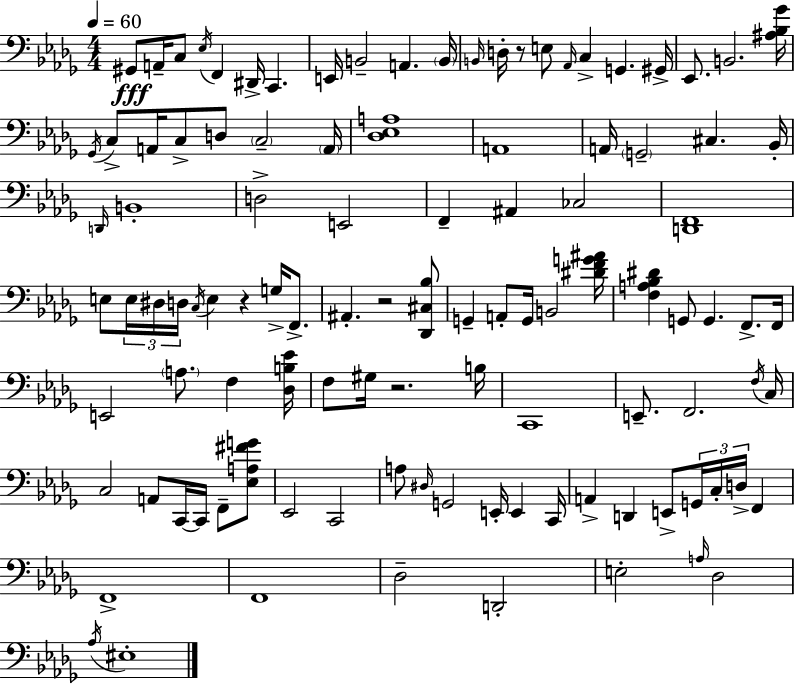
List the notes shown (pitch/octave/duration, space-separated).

G#2/e A2/s C3/e {Eb3/s} F2/q D#2/s C2/q. E2/s B2/h A2/q. B2/s {B2/s} D3/s R/e E3/e {Ab2/s} C3/q G2/q. G#2/s Eb2/e. B2/h. [A#3,Bb3,Gb4]/s {Gb2/s} C3/e A2/s C3/e D3/e C3/h A2/s [Db3,Eb3,A3]/w A2/w A2/s G2/h C#3/q. Bb2/s {D2/s} B2/w D3/h E2/h F2/q A#2/q Cb3/h [D2,F2]/w E3/e 3(E3/s D#3/s D3/s) {C3/s} E3/q R/q G3/s F2/e. A#2/q. R/h [Db2,C#3,Bb3]/e G2/q A2/e G2/s B2/h [D#4,F4,G4,A#4]/s [F3,A3,Bb3,D#4]/q G2/e G2/q. F2/e. F2/s E2/h A3/e. F3/q [Db3,B3,Eb4]/s F3/e G#3/s R/h. B3/s C2/w E2/e. F2/h. {F3/s} C3/s C3/h A2/e C2/s C2/s F2/e [Eb3,A3,F#4,G4]/e Eb2/h C2/h A3/e {D#3/s} G2/h E2/s E2/q C2/s A2/q D2/q E2/e 3(G2/s C3/s D3/s) F2/q F2/w F2/w Db3/h D2/h E3/h {A3/s} Db3/h {Ab3/s} E#3/w